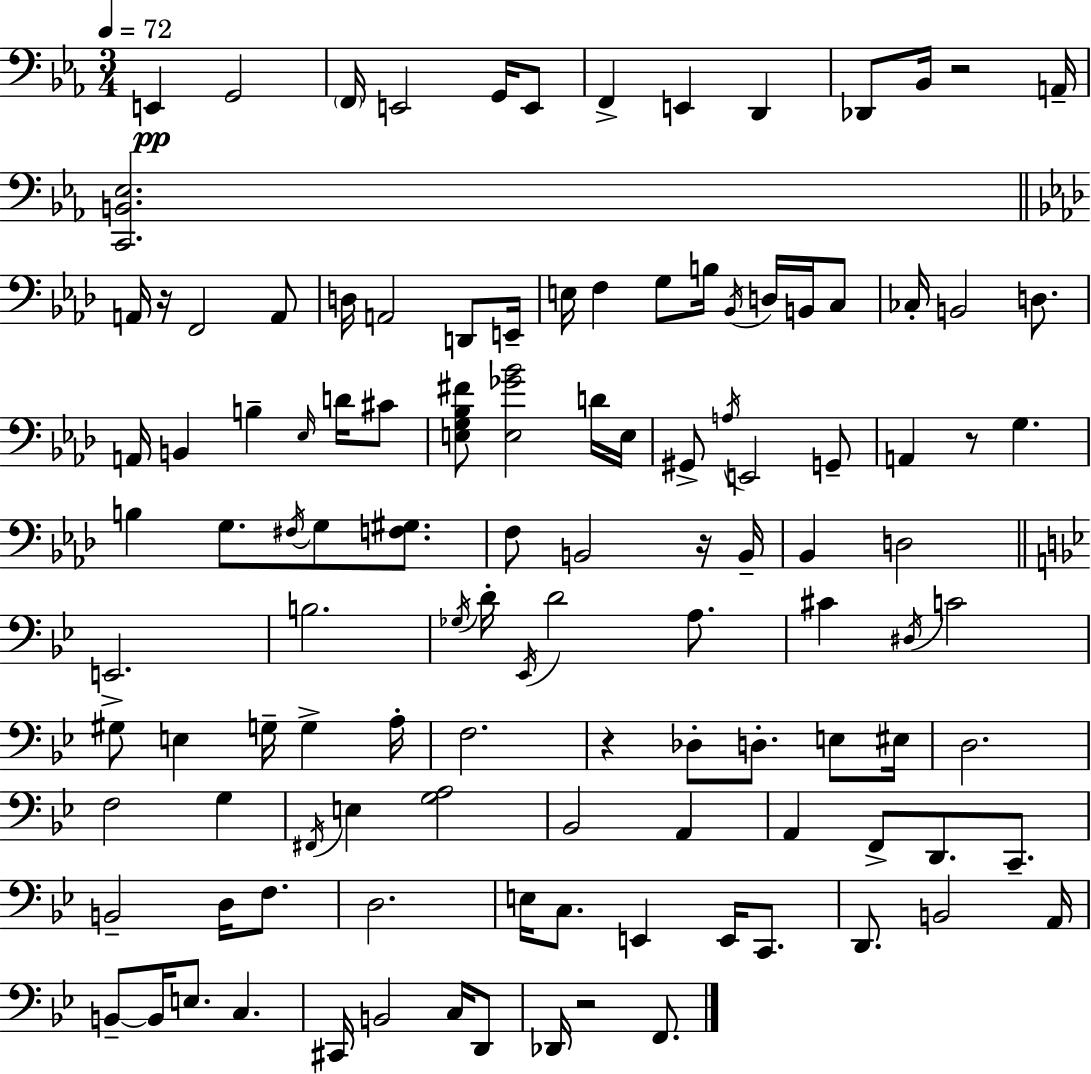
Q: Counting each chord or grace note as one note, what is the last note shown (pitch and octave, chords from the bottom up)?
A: F2